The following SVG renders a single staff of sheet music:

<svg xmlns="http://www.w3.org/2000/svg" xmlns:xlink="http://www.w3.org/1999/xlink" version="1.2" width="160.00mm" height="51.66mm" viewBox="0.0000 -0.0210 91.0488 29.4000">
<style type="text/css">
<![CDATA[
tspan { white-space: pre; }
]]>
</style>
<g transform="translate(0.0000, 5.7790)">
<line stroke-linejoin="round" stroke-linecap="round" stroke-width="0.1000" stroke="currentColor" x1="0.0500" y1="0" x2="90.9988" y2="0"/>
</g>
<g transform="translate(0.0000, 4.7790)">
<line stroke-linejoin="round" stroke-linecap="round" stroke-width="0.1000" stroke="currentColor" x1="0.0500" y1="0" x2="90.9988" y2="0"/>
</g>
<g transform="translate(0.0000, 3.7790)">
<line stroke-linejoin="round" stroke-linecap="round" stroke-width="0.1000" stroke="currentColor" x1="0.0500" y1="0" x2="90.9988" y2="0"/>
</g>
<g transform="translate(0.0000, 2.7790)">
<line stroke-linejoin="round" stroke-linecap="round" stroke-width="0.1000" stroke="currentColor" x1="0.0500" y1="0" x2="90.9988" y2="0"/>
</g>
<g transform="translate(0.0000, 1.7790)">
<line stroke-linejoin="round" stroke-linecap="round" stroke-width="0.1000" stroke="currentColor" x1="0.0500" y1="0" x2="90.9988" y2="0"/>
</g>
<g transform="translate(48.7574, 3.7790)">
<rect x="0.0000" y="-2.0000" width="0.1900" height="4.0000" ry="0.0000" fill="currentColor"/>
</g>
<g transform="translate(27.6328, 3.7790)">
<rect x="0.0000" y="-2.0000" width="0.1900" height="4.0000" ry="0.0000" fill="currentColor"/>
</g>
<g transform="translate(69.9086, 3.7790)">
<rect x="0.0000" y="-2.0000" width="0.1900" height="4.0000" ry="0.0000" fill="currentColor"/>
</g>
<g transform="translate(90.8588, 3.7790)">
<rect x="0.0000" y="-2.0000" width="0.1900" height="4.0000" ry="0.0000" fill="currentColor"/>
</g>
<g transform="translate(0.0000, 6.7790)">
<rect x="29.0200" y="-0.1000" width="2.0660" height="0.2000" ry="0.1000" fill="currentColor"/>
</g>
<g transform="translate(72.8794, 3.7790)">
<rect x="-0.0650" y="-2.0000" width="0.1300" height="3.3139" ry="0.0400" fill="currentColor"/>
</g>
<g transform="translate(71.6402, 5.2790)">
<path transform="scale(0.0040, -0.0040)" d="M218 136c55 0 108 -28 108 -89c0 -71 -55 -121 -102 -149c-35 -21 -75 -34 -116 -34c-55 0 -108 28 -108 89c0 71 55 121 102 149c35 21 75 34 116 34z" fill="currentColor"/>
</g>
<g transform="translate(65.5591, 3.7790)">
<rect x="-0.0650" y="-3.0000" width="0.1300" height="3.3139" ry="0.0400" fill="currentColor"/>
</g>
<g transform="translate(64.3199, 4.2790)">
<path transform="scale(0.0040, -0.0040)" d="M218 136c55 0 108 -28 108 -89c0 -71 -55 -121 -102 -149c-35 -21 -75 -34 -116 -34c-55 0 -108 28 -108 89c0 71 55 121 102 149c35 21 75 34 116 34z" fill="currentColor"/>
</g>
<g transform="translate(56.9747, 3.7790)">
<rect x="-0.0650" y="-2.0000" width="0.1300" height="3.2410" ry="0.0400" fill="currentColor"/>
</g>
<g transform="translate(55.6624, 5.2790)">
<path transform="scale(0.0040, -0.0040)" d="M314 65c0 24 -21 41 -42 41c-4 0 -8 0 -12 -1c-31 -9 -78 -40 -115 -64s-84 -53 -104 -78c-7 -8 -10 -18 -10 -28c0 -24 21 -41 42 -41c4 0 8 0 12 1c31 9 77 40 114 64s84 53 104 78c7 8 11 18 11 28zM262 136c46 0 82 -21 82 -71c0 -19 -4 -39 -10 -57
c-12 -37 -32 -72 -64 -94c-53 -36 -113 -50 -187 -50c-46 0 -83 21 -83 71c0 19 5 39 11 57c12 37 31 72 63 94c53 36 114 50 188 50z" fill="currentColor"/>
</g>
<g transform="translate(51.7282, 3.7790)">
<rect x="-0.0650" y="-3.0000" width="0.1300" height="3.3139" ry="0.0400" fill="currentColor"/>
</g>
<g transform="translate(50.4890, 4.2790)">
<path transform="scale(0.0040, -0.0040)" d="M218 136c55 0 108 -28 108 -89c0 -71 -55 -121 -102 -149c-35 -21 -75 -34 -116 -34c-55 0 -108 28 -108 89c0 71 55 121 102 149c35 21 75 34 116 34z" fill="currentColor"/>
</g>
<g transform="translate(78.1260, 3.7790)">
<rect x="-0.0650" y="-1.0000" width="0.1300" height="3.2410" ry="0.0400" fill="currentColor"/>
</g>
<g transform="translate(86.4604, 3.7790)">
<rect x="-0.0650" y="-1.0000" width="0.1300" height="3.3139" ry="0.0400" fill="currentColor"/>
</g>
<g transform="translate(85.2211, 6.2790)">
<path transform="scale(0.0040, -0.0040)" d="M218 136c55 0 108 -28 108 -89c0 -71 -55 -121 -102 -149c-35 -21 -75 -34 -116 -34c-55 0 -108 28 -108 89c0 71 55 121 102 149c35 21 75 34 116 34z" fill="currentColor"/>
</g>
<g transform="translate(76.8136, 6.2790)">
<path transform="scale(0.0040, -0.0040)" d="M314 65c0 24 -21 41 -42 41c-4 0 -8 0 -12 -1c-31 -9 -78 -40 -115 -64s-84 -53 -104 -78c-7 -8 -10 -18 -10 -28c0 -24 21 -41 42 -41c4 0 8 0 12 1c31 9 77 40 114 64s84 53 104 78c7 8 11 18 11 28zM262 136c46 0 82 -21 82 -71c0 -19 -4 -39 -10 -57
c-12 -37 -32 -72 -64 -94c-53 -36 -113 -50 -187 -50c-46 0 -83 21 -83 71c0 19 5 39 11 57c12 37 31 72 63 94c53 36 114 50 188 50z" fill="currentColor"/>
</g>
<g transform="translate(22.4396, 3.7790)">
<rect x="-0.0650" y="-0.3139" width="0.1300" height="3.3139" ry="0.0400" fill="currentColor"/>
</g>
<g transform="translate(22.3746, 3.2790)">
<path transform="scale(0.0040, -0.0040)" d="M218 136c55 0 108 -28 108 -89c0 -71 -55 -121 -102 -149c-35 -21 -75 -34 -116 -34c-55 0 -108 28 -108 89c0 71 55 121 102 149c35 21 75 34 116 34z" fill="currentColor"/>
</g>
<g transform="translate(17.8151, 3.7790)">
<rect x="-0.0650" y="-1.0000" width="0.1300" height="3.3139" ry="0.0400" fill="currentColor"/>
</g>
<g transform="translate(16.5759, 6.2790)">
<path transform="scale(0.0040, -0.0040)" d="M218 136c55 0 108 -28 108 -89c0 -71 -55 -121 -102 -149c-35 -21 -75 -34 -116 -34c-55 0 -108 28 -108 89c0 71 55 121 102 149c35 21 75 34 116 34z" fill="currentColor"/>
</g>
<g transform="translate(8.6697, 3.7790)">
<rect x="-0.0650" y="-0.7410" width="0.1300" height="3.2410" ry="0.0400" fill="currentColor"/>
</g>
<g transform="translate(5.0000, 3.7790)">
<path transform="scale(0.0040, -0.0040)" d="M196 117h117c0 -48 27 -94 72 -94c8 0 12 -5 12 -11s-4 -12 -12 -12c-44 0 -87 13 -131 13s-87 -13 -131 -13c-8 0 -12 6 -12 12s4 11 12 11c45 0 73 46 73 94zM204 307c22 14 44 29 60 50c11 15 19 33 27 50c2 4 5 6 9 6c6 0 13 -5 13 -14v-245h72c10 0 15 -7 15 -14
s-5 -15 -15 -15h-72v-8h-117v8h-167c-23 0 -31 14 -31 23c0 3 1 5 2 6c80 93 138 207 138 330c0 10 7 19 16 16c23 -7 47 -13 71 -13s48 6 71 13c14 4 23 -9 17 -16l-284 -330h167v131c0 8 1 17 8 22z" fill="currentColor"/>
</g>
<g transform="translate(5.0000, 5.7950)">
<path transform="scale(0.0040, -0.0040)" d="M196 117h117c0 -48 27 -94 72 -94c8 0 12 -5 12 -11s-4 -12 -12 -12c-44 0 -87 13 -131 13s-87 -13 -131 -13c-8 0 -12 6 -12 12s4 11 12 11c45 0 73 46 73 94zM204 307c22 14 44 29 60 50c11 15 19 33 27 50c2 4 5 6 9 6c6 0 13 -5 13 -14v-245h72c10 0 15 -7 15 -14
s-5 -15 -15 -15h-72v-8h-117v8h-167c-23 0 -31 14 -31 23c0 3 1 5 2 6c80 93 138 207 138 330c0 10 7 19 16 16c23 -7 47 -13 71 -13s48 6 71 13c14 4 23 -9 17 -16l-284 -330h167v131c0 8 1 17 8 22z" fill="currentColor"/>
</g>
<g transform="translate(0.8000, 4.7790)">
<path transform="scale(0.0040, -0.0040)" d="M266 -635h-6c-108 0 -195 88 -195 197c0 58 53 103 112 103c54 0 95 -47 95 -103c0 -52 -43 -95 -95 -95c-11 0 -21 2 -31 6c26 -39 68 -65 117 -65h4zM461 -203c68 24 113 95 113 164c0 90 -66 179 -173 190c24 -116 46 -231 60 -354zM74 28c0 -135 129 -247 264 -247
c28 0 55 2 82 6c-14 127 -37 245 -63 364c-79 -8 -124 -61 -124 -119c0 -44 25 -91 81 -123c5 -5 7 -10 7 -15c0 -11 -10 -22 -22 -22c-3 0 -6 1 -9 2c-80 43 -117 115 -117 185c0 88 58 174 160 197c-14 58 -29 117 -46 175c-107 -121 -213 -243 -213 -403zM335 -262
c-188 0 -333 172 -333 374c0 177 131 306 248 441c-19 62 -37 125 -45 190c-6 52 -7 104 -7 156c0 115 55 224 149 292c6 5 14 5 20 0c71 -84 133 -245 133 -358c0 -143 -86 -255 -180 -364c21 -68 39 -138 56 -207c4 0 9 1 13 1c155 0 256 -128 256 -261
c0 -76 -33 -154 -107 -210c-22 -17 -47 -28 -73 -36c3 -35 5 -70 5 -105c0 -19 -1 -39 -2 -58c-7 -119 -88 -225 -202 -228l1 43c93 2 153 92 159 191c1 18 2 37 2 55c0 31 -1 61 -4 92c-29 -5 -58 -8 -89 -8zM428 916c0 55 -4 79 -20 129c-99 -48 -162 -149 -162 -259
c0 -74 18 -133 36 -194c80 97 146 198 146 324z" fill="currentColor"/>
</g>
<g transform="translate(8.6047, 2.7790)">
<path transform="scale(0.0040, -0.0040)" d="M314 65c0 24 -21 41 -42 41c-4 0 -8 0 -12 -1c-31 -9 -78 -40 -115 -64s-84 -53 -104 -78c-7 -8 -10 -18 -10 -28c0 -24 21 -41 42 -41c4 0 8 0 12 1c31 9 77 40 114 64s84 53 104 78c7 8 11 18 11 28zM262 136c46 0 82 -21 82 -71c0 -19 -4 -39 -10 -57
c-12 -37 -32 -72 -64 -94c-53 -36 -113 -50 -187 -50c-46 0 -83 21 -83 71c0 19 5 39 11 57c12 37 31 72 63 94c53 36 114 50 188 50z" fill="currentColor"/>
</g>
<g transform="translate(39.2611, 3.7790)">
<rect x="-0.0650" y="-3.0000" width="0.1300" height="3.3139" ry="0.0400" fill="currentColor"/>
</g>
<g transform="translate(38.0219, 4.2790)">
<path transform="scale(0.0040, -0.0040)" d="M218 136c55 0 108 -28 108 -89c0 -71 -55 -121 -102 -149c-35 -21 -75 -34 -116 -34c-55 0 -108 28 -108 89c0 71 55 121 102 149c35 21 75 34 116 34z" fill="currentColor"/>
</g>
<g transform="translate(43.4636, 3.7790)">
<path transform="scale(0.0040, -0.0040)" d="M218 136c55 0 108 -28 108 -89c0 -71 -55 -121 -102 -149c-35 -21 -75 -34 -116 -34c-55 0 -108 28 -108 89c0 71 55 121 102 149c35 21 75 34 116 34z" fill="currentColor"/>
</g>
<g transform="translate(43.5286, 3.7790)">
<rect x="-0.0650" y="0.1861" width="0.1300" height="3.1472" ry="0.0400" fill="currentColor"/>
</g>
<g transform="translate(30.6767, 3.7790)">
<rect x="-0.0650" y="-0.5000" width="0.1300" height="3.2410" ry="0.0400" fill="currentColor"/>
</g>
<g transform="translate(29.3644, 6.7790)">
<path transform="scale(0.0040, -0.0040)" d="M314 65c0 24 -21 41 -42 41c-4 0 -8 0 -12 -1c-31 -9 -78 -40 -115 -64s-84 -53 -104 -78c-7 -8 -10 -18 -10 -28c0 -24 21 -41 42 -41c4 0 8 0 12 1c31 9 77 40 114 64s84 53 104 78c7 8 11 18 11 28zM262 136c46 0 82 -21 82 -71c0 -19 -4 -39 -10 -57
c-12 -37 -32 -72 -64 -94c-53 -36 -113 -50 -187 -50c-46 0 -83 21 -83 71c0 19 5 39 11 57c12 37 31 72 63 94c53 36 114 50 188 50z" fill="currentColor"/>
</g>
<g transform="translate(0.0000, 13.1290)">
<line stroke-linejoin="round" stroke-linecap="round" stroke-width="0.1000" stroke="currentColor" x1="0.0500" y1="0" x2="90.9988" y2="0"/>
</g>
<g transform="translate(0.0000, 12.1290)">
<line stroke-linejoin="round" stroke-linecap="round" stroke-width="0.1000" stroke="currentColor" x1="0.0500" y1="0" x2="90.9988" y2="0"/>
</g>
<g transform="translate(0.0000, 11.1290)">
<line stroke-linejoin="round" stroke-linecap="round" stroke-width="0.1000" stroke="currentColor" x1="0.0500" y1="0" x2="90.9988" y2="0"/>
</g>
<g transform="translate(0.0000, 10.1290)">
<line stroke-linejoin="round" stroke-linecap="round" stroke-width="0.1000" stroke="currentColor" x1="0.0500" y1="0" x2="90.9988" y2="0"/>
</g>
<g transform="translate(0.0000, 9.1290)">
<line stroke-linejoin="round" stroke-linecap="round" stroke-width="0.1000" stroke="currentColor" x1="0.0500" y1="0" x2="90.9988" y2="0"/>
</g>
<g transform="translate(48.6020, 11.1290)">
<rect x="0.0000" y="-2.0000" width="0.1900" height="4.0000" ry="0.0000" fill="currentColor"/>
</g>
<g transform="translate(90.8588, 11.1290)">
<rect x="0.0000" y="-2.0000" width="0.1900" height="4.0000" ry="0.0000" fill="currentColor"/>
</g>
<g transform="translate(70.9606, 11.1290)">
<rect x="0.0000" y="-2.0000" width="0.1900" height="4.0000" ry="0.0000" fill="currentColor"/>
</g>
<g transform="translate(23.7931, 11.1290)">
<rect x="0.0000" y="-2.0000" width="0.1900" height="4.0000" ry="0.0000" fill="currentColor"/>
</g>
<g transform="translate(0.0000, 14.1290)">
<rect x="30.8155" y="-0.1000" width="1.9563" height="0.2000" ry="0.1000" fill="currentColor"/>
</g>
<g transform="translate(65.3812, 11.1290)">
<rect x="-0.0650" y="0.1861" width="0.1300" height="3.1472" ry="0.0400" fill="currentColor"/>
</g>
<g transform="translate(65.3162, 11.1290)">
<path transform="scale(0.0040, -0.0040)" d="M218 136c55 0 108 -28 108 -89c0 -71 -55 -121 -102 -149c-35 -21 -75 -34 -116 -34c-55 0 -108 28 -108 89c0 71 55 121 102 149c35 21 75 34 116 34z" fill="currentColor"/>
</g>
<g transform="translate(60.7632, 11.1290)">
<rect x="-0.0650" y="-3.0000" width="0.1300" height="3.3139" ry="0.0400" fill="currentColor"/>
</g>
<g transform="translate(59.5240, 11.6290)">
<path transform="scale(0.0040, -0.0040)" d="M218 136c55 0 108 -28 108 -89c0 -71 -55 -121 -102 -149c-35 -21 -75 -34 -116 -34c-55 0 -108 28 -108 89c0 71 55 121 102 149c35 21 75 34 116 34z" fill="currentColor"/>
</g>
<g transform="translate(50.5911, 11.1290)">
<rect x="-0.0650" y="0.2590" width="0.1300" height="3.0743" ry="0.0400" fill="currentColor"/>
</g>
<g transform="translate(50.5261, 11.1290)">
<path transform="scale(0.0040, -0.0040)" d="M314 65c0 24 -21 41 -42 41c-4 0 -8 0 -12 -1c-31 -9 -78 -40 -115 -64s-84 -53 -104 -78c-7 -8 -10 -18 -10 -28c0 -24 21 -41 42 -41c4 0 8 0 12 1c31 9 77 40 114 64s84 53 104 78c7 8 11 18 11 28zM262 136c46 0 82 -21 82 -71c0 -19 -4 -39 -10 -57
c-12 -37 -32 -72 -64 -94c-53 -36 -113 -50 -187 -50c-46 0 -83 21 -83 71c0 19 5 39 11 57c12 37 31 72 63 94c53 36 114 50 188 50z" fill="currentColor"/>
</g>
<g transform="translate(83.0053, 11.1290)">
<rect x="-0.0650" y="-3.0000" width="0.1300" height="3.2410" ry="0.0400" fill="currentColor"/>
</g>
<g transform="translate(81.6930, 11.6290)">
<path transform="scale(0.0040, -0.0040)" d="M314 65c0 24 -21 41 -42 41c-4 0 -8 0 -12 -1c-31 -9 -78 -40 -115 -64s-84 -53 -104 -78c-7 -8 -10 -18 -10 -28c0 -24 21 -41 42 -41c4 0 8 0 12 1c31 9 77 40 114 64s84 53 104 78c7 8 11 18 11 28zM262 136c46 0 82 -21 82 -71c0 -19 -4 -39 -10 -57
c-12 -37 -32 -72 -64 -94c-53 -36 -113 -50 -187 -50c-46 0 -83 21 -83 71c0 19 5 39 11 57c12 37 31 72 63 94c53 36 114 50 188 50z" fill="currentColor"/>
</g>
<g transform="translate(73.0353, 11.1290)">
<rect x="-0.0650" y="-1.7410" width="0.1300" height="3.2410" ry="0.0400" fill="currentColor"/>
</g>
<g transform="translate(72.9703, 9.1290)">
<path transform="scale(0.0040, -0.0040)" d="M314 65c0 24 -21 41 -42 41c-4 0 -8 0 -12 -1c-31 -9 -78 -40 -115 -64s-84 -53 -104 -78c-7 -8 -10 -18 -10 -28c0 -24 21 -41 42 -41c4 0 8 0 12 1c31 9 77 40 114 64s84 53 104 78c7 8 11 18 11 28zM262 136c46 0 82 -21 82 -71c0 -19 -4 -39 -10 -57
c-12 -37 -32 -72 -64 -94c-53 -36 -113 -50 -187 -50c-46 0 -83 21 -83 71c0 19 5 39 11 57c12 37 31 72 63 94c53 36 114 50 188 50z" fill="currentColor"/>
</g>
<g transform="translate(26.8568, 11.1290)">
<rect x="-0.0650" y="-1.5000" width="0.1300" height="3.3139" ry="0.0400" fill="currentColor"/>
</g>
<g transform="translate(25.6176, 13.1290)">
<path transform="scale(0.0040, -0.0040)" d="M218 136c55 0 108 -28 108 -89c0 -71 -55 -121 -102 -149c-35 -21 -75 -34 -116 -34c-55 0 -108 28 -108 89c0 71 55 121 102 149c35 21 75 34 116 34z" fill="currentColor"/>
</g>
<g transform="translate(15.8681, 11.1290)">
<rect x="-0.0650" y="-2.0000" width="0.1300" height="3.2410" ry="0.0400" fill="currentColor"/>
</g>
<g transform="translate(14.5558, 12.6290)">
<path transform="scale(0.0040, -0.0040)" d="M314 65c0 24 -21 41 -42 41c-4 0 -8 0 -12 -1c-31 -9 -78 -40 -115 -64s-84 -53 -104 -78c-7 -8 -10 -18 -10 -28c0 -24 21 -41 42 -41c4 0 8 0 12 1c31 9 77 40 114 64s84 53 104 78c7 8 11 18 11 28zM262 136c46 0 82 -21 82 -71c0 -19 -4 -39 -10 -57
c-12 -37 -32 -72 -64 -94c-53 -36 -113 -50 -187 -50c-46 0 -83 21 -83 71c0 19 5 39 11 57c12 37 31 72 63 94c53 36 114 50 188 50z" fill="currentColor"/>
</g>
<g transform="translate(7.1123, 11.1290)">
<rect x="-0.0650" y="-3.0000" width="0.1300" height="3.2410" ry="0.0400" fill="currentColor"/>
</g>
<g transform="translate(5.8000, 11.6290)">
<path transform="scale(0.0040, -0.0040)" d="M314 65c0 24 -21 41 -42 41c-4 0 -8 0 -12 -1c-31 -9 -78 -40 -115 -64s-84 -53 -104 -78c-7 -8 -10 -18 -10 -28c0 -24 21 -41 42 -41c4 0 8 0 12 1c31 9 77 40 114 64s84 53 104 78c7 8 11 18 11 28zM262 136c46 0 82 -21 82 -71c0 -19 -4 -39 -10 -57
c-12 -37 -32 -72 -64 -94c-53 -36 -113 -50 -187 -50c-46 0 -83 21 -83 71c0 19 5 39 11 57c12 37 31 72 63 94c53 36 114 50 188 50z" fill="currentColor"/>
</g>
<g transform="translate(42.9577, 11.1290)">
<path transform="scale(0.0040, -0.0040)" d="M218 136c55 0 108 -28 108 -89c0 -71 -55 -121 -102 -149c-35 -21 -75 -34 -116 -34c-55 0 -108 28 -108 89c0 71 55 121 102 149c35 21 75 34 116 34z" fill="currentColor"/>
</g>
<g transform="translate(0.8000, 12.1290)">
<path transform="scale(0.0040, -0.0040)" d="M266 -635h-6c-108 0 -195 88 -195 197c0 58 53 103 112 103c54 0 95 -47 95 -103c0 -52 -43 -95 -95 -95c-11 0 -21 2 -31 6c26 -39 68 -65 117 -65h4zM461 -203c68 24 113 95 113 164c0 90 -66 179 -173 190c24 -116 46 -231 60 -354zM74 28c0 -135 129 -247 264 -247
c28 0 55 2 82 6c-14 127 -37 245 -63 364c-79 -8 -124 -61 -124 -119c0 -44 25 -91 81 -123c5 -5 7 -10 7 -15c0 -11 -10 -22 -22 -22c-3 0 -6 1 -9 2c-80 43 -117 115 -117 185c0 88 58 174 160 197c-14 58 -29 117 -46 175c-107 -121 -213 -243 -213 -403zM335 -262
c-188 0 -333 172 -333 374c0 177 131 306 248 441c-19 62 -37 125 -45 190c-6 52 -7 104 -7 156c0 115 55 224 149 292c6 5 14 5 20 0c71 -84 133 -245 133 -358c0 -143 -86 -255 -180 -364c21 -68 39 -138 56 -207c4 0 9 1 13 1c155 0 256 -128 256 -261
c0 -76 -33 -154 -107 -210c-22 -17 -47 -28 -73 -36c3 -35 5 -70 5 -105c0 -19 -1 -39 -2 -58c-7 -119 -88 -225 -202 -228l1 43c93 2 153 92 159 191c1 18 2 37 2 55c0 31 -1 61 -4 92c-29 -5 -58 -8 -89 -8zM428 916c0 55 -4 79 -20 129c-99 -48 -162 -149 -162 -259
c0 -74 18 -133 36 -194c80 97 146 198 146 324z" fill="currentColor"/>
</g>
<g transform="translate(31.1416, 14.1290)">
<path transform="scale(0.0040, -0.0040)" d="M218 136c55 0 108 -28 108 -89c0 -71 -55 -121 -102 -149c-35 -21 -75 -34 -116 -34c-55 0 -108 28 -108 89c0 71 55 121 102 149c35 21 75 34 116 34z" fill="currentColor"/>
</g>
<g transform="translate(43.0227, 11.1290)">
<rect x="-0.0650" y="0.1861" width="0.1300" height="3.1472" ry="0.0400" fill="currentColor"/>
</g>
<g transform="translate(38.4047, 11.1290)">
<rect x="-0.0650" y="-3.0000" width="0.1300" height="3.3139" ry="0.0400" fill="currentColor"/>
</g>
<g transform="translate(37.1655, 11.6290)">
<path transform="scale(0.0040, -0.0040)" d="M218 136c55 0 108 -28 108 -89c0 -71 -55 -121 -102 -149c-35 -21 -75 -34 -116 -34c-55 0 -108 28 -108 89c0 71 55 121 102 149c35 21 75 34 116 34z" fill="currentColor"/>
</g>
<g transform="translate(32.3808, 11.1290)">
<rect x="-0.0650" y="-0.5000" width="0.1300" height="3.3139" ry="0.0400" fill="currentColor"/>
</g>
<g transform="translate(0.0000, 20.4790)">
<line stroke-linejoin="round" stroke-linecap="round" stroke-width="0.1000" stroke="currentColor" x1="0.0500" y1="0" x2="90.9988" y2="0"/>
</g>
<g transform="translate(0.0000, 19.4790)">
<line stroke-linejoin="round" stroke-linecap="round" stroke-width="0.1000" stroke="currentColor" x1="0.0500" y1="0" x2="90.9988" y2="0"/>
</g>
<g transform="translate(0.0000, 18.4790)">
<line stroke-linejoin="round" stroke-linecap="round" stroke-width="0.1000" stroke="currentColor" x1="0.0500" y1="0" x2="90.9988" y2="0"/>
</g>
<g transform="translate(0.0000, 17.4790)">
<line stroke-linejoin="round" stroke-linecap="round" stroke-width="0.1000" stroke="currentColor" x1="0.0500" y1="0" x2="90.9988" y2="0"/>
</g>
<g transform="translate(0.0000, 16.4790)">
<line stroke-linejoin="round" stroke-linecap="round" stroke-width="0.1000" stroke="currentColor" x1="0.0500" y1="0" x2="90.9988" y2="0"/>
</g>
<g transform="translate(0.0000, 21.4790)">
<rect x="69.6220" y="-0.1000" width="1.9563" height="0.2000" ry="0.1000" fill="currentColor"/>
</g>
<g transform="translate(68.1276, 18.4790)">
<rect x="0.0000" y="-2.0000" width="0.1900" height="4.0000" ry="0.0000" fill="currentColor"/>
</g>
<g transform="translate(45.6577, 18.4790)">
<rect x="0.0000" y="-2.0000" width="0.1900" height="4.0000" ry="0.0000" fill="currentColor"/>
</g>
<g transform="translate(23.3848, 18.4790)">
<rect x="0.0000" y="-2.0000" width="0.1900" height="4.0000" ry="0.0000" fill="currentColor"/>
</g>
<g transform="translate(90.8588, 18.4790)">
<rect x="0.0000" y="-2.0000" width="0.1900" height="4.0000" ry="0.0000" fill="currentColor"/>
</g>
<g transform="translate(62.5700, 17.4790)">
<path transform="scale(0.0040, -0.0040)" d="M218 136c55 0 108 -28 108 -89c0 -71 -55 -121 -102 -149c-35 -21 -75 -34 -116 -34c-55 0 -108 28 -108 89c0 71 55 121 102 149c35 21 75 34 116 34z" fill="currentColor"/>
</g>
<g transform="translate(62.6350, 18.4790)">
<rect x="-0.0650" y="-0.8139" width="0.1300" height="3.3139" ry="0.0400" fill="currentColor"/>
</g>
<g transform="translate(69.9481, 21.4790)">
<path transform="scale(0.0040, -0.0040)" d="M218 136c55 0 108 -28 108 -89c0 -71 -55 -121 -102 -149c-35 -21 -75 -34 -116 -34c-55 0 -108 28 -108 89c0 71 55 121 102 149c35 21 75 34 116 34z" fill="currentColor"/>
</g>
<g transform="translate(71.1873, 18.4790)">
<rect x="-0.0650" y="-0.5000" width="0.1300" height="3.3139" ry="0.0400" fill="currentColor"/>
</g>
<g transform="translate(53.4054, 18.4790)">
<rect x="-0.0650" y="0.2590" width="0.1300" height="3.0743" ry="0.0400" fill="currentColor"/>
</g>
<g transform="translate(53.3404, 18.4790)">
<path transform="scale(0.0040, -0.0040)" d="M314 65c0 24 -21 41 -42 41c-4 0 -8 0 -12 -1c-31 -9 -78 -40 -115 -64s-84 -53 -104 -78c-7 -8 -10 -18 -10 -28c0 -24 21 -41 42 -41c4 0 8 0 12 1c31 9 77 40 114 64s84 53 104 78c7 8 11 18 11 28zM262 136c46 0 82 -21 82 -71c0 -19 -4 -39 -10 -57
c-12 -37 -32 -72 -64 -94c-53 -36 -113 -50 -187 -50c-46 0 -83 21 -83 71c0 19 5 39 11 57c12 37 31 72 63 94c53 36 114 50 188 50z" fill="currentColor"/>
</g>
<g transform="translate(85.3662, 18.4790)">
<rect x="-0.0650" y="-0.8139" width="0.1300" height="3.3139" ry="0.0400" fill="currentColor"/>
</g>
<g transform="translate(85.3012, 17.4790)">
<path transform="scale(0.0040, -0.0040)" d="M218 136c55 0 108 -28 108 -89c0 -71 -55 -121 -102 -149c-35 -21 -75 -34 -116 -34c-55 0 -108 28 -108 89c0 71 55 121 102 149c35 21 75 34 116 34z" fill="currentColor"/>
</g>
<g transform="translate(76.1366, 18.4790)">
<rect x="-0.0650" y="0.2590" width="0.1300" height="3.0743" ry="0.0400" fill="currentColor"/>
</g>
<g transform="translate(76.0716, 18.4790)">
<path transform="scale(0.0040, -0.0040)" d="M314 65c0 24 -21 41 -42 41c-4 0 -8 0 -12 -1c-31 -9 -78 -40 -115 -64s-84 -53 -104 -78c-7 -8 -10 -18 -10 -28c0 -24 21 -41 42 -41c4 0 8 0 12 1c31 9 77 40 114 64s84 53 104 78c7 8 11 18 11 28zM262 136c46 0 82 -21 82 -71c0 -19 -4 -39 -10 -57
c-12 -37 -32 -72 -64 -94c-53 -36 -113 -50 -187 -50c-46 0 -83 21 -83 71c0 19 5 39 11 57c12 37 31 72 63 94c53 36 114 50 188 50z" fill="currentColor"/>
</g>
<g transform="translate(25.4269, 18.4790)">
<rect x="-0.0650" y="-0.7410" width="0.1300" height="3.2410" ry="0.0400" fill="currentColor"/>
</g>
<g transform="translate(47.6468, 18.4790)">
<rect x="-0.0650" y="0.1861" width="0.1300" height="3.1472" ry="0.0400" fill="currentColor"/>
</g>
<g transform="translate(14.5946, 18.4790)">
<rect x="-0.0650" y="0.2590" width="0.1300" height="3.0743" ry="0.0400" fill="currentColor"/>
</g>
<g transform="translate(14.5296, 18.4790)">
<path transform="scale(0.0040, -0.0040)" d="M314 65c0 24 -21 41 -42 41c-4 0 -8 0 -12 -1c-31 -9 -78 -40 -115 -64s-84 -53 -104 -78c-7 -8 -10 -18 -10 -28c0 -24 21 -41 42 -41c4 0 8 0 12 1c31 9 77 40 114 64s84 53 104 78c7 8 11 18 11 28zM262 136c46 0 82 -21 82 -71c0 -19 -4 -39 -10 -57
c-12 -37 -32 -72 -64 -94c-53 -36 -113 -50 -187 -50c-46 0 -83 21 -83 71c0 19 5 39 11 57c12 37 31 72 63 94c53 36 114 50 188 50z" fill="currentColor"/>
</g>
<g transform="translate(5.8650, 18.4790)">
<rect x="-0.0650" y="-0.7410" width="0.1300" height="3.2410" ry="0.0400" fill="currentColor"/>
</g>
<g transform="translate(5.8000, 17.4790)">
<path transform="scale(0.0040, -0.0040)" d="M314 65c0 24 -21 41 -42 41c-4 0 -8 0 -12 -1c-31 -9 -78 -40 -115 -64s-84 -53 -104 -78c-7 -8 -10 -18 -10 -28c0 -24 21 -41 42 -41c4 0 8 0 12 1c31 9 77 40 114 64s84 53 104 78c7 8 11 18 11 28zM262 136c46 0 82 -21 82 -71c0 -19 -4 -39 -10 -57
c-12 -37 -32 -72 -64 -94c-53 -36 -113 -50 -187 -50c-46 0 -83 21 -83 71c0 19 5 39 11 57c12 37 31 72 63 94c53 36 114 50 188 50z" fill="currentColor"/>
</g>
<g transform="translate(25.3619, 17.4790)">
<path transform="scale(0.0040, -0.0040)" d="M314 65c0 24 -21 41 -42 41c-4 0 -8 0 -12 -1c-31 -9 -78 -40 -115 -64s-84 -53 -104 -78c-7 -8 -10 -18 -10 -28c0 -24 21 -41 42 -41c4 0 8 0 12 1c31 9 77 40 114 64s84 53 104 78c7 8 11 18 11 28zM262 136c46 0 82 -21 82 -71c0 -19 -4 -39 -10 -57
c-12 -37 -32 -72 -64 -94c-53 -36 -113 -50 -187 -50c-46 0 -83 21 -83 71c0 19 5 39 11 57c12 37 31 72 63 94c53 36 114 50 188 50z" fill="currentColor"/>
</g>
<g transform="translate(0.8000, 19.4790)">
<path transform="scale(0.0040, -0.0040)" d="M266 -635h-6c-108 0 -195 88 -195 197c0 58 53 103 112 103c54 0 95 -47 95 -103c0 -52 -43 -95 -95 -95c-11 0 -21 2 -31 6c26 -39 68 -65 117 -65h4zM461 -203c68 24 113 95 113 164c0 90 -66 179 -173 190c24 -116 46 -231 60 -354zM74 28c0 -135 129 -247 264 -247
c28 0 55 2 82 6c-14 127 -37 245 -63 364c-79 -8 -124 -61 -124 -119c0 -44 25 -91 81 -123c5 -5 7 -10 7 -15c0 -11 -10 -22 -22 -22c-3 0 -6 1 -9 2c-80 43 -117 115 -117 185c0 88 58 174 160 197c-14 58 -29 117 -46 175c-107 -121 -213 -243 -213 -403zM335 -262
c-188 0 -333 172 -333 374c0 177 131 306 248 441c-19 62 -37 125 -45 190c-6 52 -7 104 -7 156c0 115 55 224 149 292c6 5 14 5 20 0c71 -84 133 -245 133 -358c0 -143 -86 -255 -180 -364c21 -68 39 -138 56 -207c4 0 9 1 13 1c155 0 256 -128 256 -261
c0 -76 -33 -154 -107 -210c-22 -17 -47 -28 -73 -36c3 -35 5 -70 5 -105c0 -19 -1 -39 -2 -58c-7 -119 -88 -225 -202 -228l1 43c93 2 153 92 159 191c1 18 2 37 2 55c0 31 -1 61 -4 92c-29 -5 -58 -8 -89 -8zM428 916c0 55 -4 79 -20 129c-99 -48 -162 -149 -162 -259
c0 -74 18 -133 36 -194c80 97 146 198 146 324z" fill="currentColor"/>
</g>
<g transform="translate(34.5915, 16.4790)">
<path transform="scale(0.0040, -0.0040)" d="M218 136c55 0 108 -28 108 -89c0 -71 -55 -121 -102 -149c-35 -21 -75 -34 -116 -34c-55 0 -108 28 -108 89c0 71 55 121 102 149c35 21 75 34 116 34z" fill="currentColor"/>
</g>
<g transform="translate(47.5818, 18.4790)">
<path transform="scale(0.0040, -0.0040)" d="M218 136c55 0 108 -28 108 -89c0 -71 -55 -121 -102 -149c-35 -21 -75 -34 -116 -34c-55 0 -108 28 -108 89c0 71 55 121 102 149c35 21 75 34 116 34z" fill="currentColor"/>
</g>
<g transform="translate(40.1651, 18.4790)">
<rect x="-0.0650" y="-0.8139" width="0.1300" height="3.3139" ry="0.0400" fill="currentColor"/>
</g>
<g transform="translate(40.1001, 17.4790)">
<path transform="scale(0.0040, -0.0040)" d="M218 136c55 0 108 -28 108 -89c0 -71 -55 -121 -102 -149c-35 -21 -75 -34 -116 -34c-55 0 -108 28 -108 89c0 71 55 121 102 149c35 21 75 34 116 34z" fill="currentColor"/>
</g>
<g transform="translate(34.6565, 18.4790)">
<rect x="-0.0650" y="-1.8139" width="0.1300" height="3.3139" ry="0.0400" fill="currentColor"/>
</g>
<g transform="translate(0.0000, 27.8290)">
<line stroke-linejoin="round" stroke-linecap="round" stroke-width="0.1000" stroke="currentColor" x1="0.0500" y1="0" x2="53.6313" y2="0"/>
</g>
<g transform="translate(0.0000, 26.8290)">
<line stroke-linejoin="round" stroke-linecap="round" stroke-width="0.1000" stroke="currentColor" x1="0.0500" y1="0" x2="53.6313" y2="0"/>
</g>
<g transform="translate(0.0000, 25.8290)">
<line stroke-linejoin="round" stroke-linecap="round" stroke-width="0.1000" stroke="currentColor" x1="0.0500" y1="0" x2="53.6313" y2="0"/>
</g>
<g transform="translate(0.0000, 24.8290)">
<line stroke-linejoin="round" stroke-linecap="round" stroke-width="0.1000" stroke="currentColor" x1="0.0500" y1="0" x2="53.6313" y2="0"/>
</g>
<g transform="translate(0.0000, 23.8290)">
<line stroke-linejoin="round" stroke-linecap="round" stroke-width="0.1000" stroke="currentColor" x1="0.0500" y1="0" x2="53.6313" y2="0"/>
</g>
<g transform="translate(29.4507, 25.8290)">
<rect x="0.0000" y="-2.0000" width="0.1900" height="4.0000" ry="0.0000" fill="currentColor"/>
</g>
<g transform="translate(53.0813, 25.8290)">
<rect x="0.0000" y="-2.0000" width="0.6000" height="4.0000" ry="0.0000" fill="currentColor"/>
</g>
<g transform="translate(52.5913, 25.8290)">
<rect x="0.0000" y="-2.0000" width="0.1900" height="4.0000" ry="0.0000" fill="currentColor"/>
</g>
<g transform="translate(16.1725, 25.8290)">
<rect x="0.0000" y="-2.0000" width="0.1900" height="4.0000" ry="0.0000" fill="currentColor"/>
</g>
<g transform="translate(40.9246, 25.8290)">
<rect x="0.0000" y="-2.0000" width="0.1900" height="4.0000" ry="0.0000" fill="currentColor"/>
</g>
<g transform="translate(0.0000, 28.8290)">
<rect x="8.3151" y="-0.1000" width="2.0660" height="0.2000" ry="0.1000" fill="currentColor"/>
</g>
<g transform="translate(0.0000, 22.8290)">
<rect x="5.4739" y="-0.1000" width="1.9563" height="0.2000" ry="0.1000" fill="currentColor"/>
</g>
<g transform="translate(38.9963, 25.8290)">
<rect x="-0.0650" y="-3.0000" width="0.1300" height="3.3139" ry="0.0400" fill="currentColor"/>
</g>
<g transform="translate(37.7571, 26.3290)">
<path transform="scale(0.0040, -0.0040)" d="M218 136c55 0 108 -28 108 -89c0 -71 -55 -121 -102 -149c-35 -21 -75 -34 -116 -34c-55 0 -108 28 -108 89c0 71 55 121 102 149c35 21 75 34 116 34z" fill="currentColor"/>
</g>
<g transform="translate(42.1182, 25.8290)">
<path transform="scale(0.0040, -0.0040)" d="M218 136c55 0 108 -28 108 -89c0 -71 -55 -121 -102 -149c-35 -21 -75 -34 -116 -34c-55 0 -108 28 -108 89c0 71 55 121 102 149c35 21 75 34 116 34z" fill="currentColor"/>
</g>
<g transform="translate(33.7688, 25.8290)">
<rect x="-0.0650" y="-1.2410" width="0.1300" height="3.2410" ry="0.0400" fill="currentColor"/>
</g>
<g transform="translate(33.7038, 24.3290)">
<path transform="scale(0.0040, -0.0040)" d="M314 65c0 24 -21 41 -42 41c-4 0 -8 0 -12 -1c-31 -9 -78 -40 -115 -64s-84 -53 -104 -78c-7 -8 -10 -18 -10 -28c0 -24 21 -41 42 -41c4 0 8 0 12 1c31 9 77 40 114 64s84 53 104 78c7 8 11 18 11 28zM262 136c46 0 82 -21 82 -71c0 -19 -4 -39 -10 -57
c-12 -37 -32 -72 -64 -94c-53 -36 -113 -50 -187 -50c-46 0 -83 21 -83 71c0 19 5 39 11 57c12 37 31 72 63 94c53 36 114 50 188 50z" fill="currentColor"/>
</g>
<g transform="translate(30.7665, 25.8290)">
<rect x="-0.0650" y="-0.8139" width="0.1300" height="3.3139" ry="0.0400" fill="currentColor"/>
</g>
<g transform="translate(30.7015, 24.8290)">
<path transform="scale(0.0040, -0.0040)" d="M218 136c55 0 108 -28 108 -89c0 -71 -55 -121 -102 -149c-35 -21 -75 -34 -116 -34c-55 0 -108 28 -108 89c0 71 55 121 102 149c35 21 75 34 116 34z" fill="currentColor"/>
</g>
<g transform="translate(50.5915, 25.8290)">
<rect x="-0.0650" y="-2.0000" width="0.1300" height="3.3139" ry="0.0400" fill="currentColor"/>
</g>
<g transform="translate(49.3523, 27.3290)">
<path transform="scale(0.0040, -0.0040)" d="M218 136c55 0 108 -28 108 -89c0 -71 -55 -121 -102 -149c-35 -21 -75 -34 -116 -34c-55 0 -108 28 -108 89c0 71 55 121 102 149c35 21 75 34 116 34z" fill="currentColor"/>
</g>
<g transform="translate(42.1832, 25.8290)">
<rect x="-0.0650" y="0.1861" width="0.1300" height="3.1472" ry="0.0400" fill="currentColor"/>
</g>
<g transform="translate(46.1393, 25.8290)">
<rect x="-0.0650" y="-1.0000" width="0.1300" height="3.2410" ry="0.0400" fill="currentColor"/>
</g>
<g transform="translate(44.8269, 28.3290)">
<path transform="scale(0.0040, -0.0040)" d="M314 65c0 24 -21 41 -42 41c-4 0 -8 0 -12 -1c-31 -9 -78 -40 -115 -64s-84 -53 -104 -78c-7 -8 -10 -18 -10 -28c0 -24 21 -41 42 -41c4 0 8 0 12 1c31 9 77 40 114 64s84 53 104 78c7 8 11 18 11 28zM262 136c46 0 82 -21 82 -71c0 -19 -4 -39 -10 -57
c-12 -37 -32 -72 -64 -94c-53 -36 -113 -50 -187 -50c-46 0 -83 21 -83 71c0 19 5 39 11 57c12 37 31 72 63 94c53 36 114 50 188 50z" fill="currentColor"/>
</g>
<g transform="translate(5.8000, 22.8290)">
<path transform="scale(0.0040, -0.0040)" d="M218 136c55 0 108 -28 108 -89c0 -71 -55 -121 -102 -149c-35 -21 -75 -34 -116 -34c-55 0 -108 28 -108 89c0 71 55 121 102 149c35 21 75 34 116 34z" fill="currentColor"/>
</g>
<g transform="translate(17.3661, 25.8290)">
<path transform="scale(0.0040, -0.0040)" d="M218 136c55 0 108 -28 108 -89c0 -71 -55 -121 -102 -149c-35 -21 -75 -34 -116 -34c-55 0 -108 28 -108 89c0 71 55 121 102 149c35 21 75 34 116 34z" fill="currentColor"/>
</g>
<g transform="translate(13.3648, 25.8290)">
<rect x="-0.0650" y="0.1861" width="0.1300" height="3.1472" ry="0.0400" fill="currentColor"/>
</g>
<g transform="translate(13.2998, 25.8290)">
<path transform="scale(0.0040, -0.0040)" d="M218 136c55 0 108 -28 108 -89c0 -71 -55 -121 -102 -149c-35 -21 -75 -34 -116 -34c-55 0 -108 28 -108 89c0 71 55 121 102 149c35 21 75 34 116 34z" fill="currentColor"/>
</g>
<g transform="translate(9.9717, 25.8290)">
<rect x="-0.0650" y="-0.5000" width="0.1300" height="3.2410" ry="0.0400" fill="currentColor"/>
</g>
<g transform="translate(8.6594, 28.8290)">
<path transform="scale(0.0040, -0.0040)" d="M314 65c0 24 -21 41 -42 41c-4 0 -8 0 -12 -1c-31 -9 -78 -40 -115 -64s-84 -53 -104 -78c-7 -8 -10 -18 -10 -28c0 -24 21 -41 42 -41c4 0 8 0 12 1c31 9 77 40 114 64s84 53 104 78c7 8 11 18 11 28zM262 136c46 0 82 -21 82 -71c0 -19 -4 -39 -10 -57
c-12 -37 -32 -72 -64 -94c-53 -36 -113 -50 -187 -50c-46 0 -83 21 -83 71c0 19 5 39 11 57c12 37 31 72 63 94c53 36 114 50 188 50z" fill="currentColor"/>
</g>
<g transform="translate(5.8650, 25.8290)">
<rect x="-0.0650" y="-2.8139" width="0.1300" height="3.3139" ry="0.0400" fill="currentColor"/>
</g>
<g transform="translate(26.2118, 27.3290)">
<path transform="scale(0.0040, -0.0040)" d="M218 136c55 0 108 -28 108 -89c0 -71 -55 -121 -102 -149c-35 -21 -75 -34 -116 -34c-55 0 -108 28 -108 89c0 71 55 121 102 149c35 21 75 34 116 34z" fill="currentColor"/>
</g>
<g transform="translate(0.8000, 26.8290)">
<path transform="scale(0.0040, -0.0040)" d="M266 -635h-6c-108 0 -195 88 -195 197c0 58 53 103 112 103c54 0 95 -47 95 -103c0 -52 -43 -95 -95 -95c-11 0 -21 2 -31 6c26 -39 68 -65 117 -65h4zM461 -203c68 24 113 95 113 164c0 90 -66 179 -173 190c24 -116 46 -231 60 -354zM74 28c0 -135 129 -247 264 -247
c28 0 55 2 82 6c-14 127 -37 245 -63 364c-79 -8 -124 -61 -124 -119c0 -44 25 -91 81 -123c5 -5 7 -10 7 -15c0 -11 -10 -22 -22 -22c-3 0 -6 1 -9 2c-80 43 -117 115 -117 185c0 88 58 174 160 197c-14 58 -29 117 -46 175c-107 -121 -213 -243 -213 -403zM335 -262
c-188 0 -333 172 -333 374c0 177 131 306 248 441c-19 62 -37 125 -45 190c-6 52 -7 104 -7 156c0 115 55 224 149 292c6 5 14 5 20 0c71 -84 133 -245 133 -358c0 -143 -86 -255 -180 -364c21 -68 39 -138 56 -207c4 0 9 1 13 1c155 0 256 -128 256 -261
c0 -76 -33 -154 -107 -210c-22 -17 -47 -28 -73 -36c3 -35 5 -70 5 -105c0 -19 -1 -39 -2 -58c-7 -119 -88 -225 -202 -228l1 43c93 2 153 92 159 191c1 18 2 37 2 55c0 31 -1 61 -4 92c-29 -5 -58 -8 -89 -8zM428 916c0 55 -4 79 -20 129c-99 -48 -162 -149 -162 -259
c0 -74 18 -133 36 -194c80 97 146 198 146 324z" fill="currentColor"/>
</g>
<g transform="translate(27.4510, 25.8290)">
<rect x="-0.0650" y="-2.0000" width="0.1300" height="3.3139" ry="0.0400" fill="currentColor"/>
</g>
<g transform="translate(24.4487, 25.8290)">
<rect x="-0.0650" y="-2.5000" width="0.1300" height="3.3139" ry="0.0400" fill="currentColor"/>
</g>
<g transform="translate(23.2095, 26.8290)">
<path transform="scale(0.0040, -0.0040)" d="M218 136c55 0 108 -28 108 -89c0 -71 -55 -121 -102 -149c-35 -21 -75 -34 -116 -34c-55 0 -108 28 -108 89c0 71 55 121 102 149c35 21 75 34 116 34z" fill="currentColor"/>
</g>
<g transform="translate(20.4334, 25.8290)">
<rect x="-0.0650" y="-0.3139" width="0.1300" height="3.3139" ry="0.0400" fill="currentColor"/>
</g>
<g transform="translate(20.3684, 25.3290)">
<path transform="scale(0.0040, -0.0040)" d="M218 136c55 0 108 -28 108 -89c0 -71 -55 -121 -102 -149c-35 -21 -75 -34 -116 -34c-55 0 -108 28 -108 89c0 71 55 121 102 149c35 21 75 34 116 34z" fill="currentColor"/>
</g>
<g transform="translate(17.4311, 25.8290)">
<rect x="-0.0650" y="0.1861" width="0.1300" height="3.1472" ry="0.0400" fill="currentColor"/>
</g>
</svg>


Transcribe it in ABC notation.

X:1
T:
M:4/4
L:1/8
K:C
d4 D2 c2 | C4 A2 B2 | A2 F4 A2 | F2 D4 D2 |
A4 F4 | E2 C2 A2 B2 | B4 A2 B2 | f4 A4 |
d4 B4 | d4 f2 d2 | B2 B4 d2 | C2 B4 d2 |
a2 C4 B2 | B2 c2 G2 F2 | d2 e4 A2 | B2 D4 F2 |]